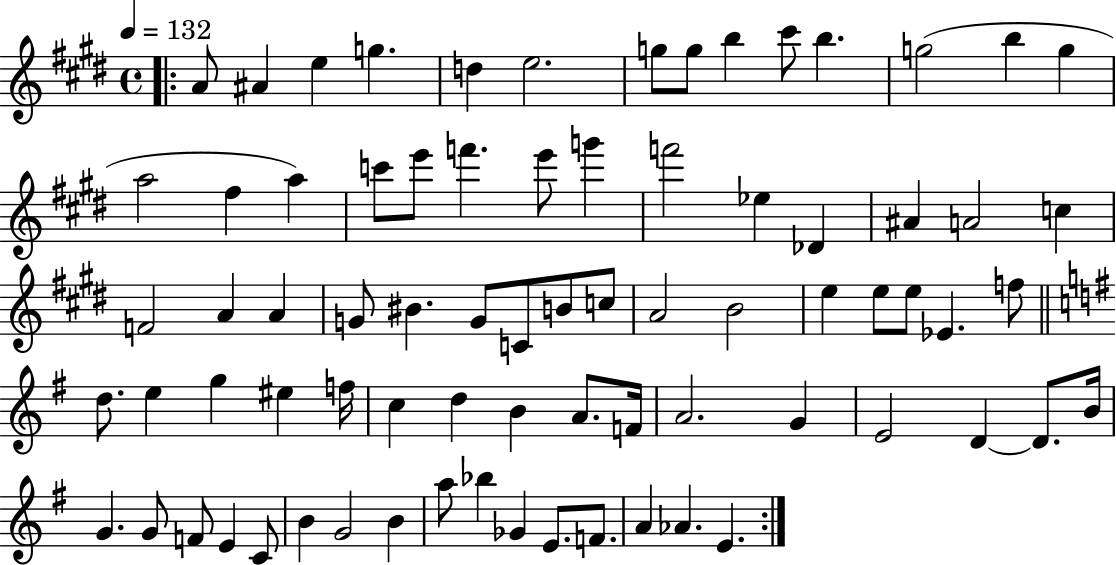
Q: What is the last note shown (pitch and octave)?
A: E4